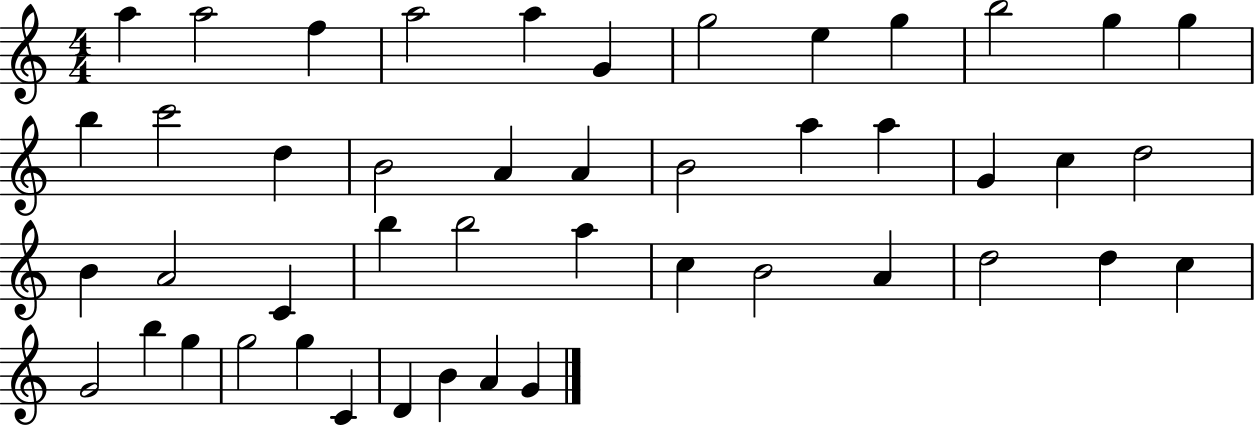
{
  \clef treble
  \numericTimeSignature
  \time 4/4
  \key c \major
  a''4 a''2 f''4 | a''2 a''4 g'4 | g''2 e''4 g''4 | b''2 g''4 g''4 | \break b''4 c'''2 d''4 | b'2 a'4 a'4 | b'2 a''4 a''4 | g'4 c''4 d''2 | \break b'4 a'2 c'4 | b''4 b''2 a''4 | c''4 b'2 a'4 | d''2 d''4 c''4 | \break g'2 b''4 g''4 | g''2 g''4 c'4 | d'4 b'4 a'4 g'4 | \bar "|."
}